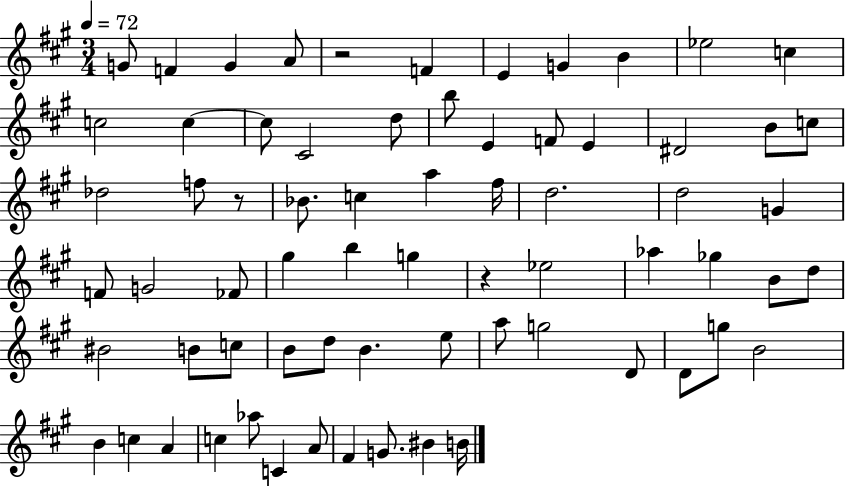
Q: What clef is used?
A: treble